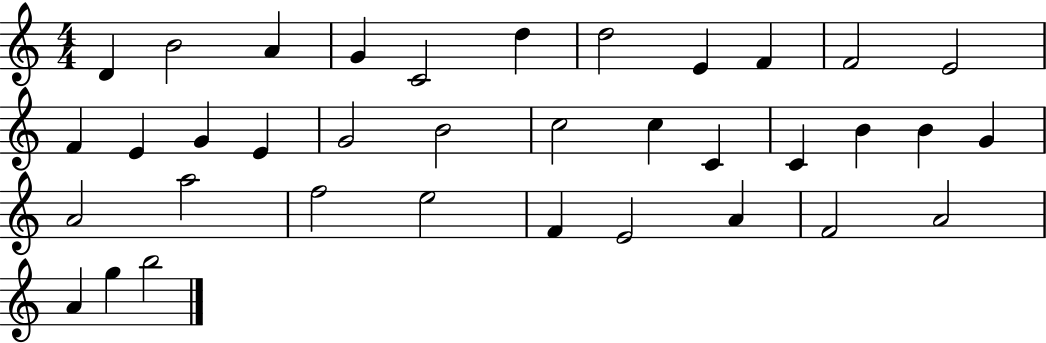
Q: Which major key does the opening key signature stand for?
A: C major